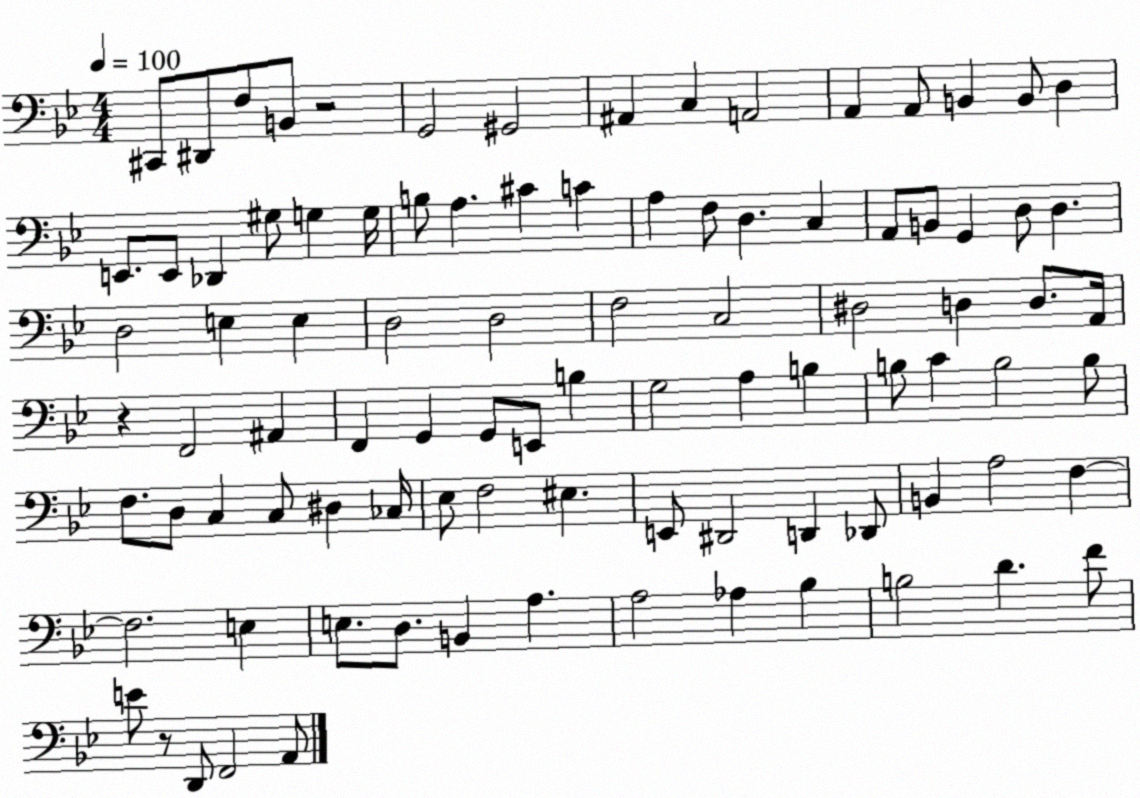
X:1
T:
M:4/4
L:1/8
Q:1/4=100
K:Bb clef=bass
^C,, ^D,, F, =B,, z4 | G,,4 ^G,,4 | ^A,,2 C,2 =A,,4 | A,,2 A,, =B,,2 =B,, D,2 |
=E,,3/2 =E,, _D,,2 ^G, =G,2 =G,/2 | =B, A,3 ^C2 =C2 | A,2 F, D,3 C,2 | A,, =B,, G,,2 D, D,3 |
D,4 =E,2 =E,2 | D,4 D,4 | F,4 C,4 | ^D,4 =D,2 =D,3/2 A,,/2 |
z2 F,,4 ^A,,2 | F,,2 G,,2 G,, =E,, =B,2 | G,4 A,2 =B,2 | =B, C2 =B,4 =B, |
F,3/2 D, C,2 C, ^D,2 _C,/2 | E, F,4 ^E,3 | =E,, ^D,,4 =D,,2 _D,, | =B,,2 A,4 F,2- |
F,6 =E,2 | =E,3/2 D,3/2 =B,,2 A,3 | A,4 _A,2 B,2 | =B,4 D3 F |
=E z D,, F,,4 A,, |]